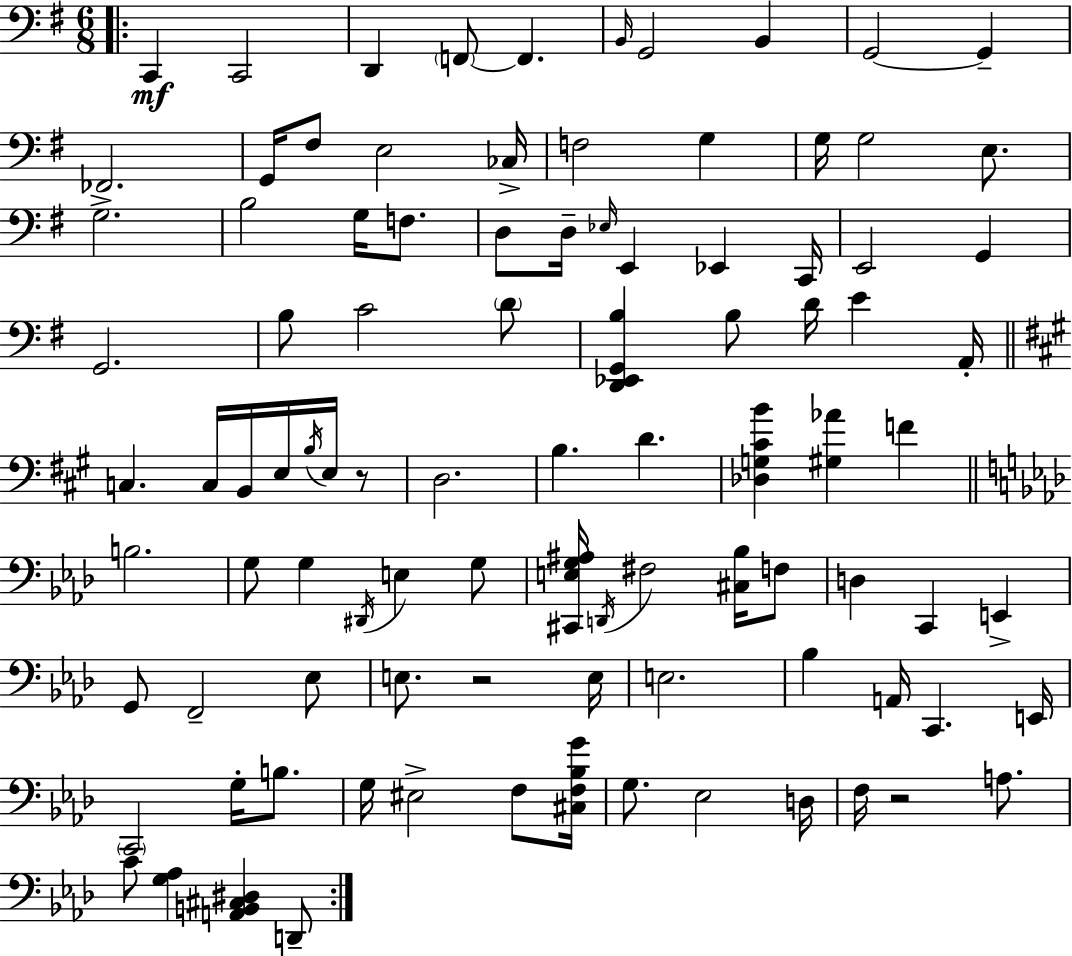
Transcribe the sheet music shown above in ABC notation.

X:1
T:
M:6/8
L:1/8
K:Em clef=bass
|: !mf!C,,2 C,,4 | D,,2 =F,,- =F,,3 | {B,,/2} G,,4 B,,2 | G,,4- !tenuto!G,,2 |
_F,,6 | G,,/2 F, E,4 !accent!_C,/2 | =F,4 G,2 | G,/2 G,4 E,3/2 |
!accent!G,6 | B,4 G,/2 =F,3/2 | D, !tenuto!D,/2 {_E,/2} =E,,2 _E,,2 C,,/2 | E,,4 G,,2 |
G,,6 | B, C4 D | [D,,_E,,G,,B,]2 B, D/2 =E2 .A,,/2 ||
K:A clef=bass
=C,3 =C,/2 B,,/2 E,/2 {/B,/2} E,/2 z | D,6 | B,3 D3 | [_D,=G,CB]2 [^G,_A]2 =F2 ||
K:Ab clef=bass
=B,6 | G, G,2 {/^D,,/2} =E,2 G, | [^C,,=E,G,^A,]/2 {/=D,,/2} ^F,4 [^C,B,]/2 =F, | =D,2 C,,2 !accent!=E,,2 |
G,, !tenuto!F,,4 E, | =E,3/2 z4 =E,/2 | =E,6 | B,2 =A,,/2 C,,3 =E,,/2 |
C,,4 .G,/2 =B,3/2 | G,/2 !accent!^E,4 F, [^C,F,B,G]/2 | G,3/2 E,4 =D,/2 | F,/2 z4 =A,3/2 |
C [G,A,]2 [=A,,=B,,^C,^D,]2 !tenuto!=D,, :|